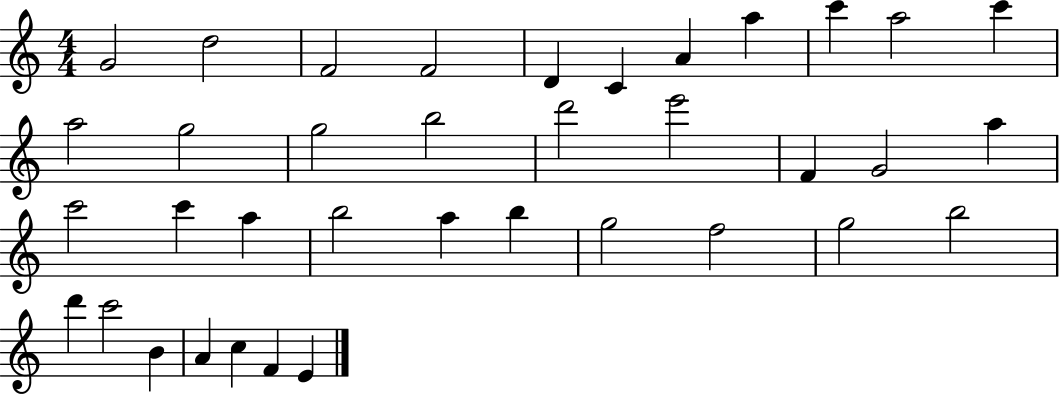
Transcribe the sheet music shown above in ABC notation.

X:1
T:
M:4/4
L:1/8
K:C
G4 d4 | F4 F4 | D2 C2 A2 a2 | c'2 a4 c'2 |
a4 g4 | g4 b4 | d'4 e'4 | F2 G4 a2 |
c'4 c'2 a2 | b4 a2 b2 | g4 f4 | g4 b4 |
d'2 c'4 B2 | A2 c2 F2 E2 |]